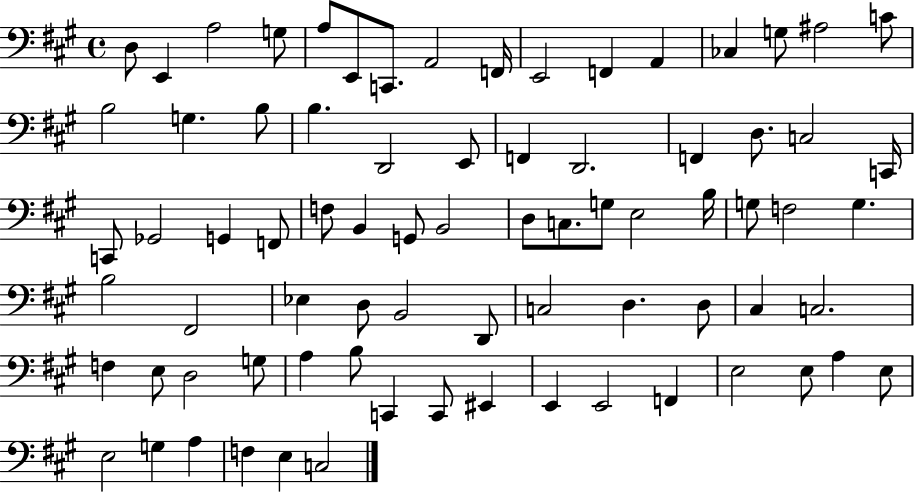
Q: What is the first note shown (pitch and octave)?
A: D3